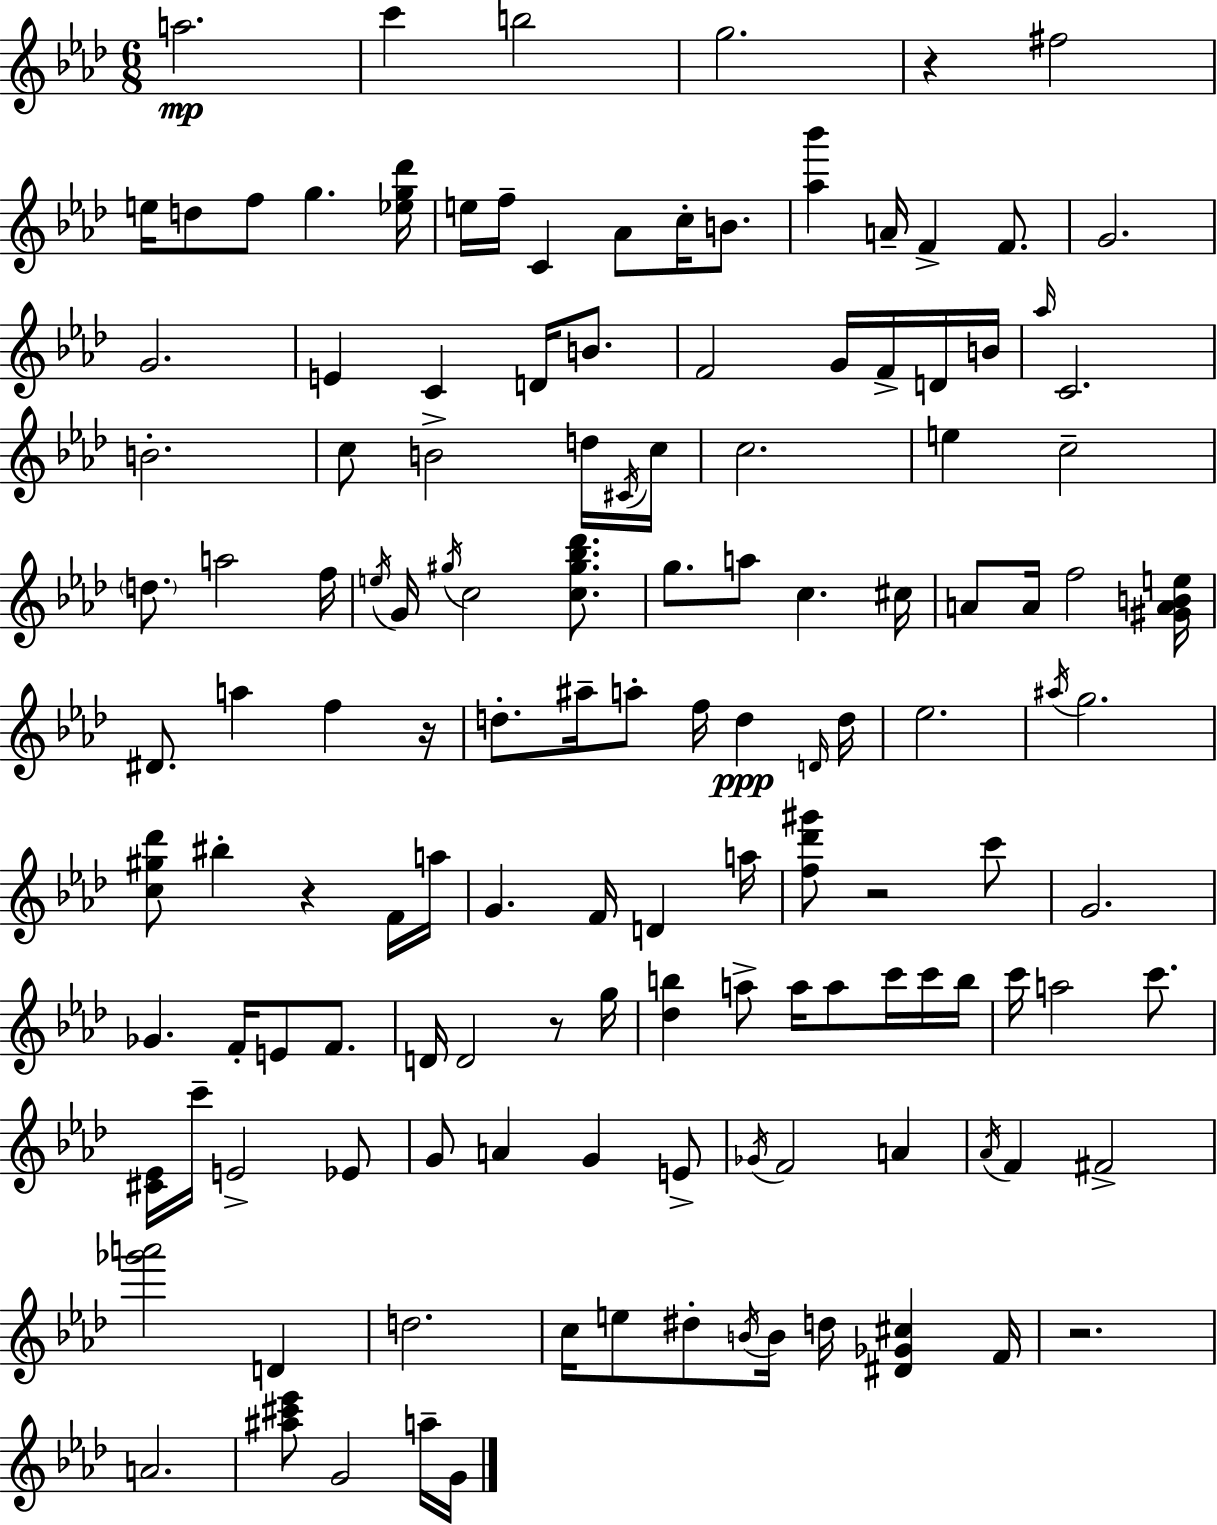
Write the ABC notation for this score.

X:1
T:
M:6/8
L:1/8
K:Fm
!mp!=a6 | c'2 =b4 | g6 | z2 ^f4 |
=e/2 =d f g3 [_eg_d']/2 | =e/2 !tenuto!f/2 C2 A .c/2 =B3/2 | [ab']2 !tenuto!=A/2 !accent!F2 F3/2 | G6 |
G6 | =E2 C2 =D/2 =B3/2 | F4 G/2 !accent!F/2 =D/2 =B/2 | {a/2} C6 |
.=B6 | c !accent!=B4 =d/2 {/^C/2} =c/2 | c6 | =e2 !tenuto!c4 |
=d3/2 =a4 f/2 | {/=e/2} G/2 {/^g/2} c4 [c^gbd']3/2 | g3/2 =a c3 ^c/2 | =A =A/2 f4 [^G=A=B=e]/2 |
^D3/2 =a2 f2 z/2 | .=d3/2 !tenuto!^a/2 .=a f/2 !ppp!=d2 {=D/2} =d/2 | e6 | {/^a/2} g6 |
[c^gd'] .^b2 z2 F/2 =a/2 | G3 F/2 =D2 =a/2 | [fd'^g'] z4 c' | G6 |
_G3 .F/2 =E F3/2 | =D/2 =D4 z g/2 | [d=b]2 !accent!=a =a/2 =a c'/2 c'/2 =b/2 | c'/2 =a4 c'3/2 |
[^CE]/2 !tenuto!=c'/2 !accent!=E4 _E | G =A2 G2 !accent!=E | {/_G/2} F4 =A2 | {/A/2} F2 !accent!^F4 |
[_g'=a']4 =D2 | =d6 | c/2 =e .^d {/=B/2} =B/2 =d/2 [^D_G^c]2 F/2 | z6 |
=A6 | [^a^c'e'] G4 !tenuto!=a/2 G/2 |]